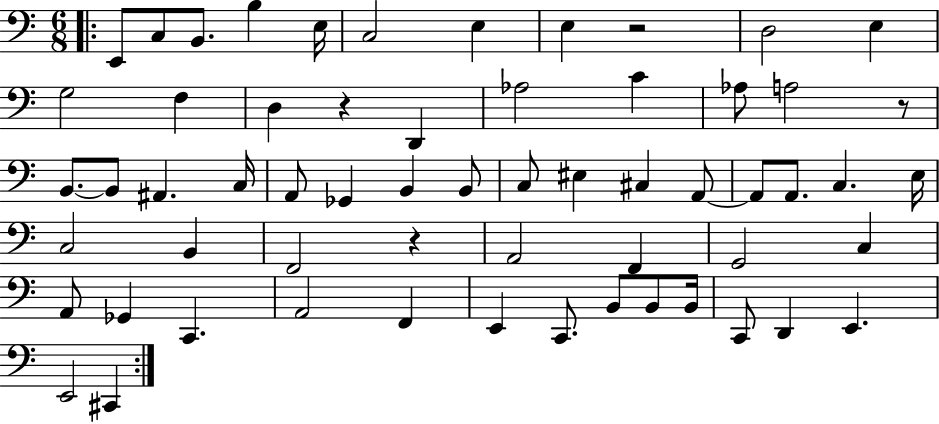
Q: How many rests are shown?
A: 4